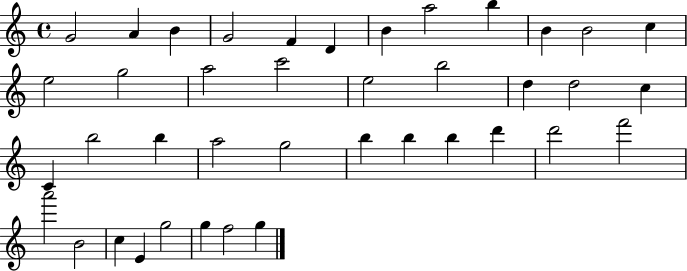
X:1
T:
M:C
L:1/8
K:C
G4 A2 B2 | G4 F2 D2 | B2 a4 b2 | B2 B4 c2 |
e4 g4 | a4 c'4 | e4 b4 | d2 d4 c2 |
C2 b4 b2 | a4 g4 | b2 b2 b2 d'2 | d'4 f'4 |
a'4 B4 | c2 E2 g4 | g2 f4 g2 |]